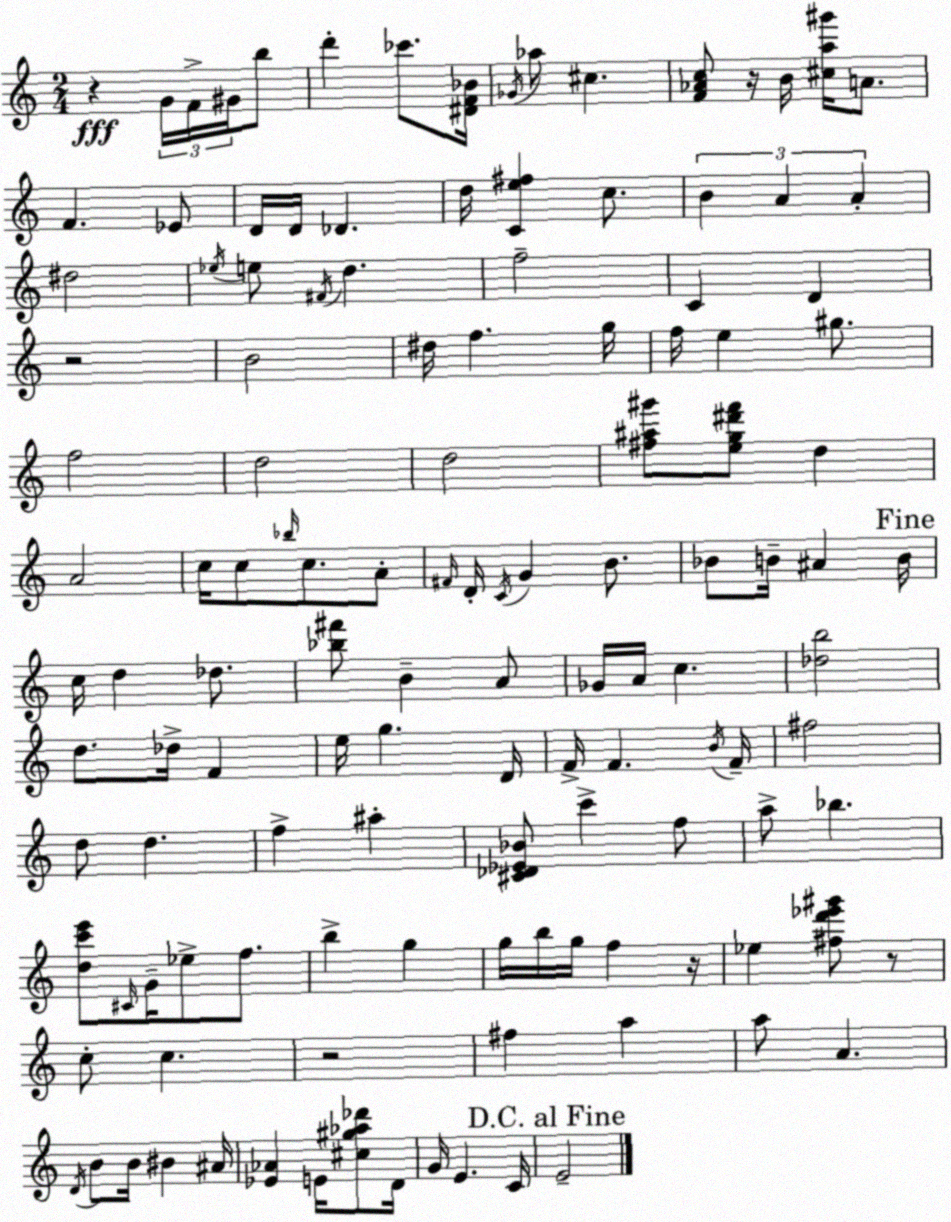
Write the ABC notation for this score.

X:1
T:
M:2/4
L:1/8
K:C
!fff!z2 (3G/2 !accent!F/2 ^G/2 b | .d'2 _c'3/2 [^DF_B]/2 | {/_G/2} _a ^c3 | [F_Ac] z/2 B/2 [^c=a^g']/2 =A3/2 |
F3 _E | D/2 D/2 _D3 | d/2 [Ce^f]2 c3/2 | (3B2 A2 .A2 |
^d4 | {/_e/2} =e {/^F/2} d3 | !tenuto!f4 | C2 D2 |
z4 | B4 | ^d/2 f3 g/2 | f/2 e2 ^g3/2 |
f4 | d4 | d4 | [^f^a^g'] [e=g^d'=f'] =d2 |
A4 | c/2 c {_b/2} c3/2 .A | {^F/2} .D/2 {/C/2} G2 B3/2 | _B !tenuto!=B/2 ^A2 =B/2 "^Fine"|
c/2 d2 _d3/2 | [_b^f'] !tenuto!=B2 A | _G/2 A/2 c3 | [_db]4 |
d3/2 !accent!_d/2 F2 | e/2 g3 D/2 | !accent!F/2 F3 {/B/2} !tenuto!F/2 | ^f4 |
d d3 | !accent!f2 .^a2 | [^C_D_E_B] !accent!=c'2 f | !accent!a _b3 |
[dc'e'] {^C/2} !tenuto!G/2 !accent!_e f3/2 | !accent!b2 g2 | g/2 b/2 g/2 f2 z/2 | _e2 [^fd'_e'^g'] z |
.c c3 | z4 | ^f2 a2 | a A3 |
{/D/2} B B/2 ^B2 ^A/2 | [_E_A]2 =E/2 [^c^g_a_d'] =D/2 | G/2 E3 C/2 | !tenuto!E4 "^D.C. al Fine"|]